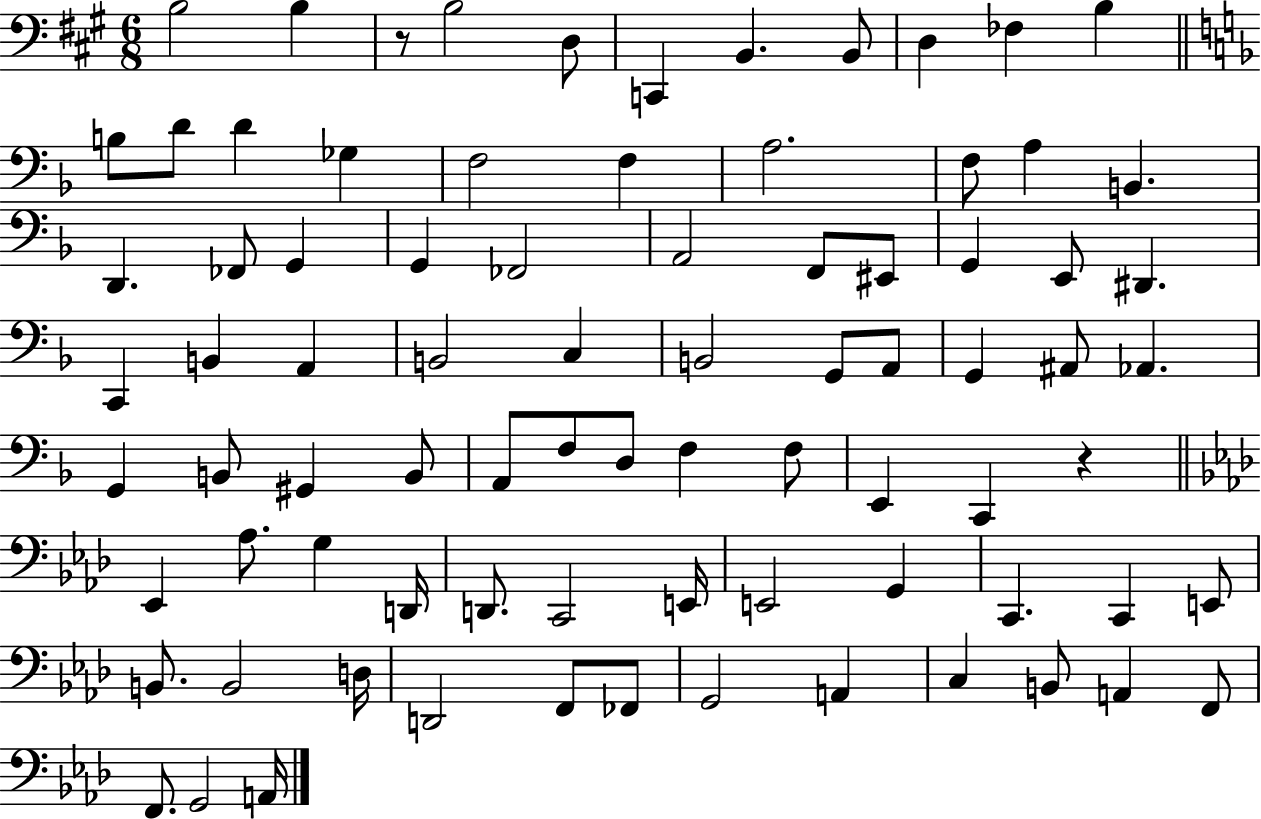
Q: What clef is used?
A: bass